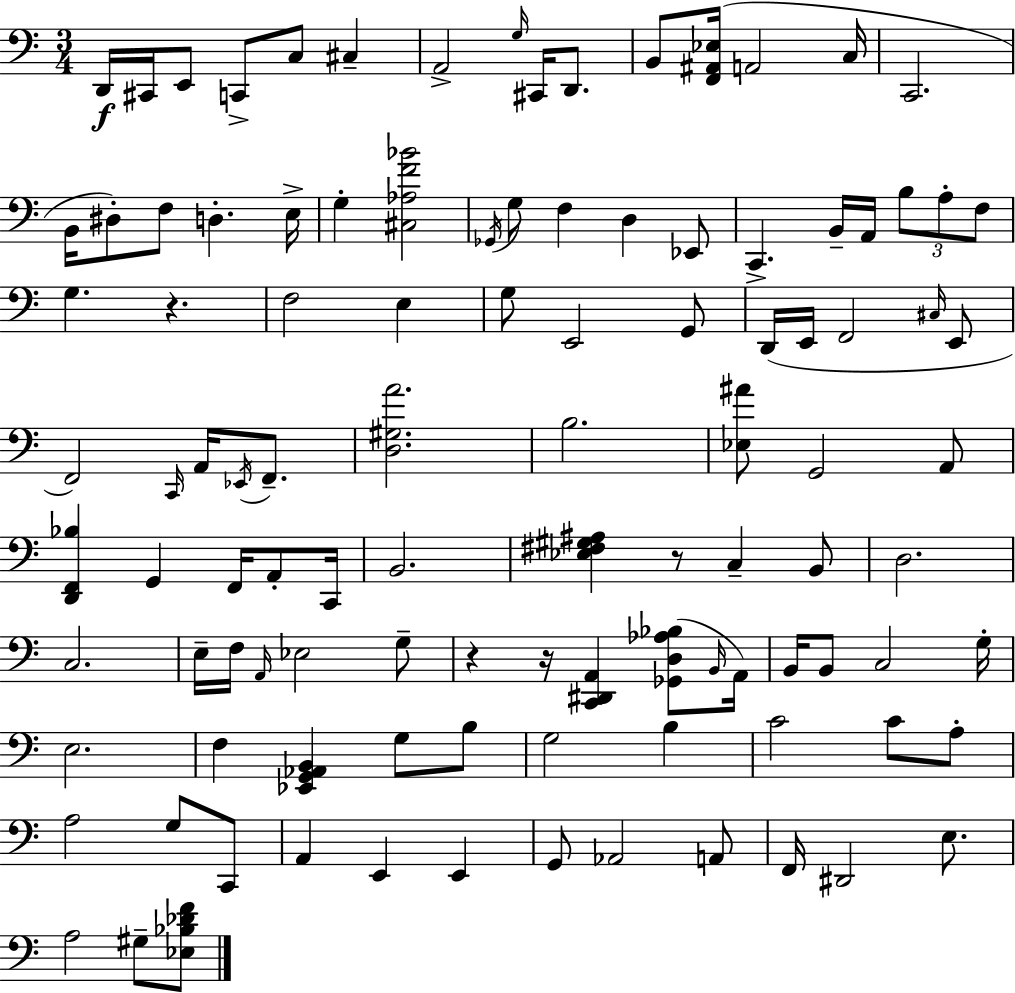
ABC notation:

X:1
T:
M:3/4
L:1/8
K:C clef=bass
!f!D,,/2 ^C,,/2 E,, !accent!=C,, =C, !tenuto!^C,2 | !accent!A,,4 {G,/2} ^C,,/2 D,,3/2 | B,, ([F,,^A,,_E,]/2 =A,,4 C,/2 | C,,6 |
B,,/2 .^D,) F, .=D,3 !accent!E,/2 | .G,2 [^C,_A,F_B]4 | {/_G,,/2} =G, F,2 D,2 _E,, | !accent!C,,3 !tenuto!B,,/2 A,,/2 (3B, .A, F, |
G,3 z3 | F,4 E,2 | G, E,,4 G,, | (D,,/2 E,,/2 F,,4 {^C,/2} E,, |
F,,4) {C,,/2} A,,/2 {/_E,,/2} !tenuto!F,,3/2 | [D,^G,A]6 | B,6 | [_E,^A] G,,4 =A,, |
[D,,F,,_B,]2 G,,2 F,,/2 .A,, C,,/2 | B,,6 | [_E,^F,^G,^A,]2 z !tenuto!C,2 B,, | D,6 |
C,6 | !tenuto!E,/2 F,/2 {A,,/2} _E,4 !tenuto!G, | z2 z/2 [C,,^D,,A,,]2 ([_G,,=D,_A,_B,] {=B,,/2} =A,,/2) | B,,/2 B,, C,4 .G,/2 |
E,6 | F,2 [_E,,G,,_A,,B,,]2 G, B, | G,4 B,2 | C4 C .A, |
A,4 G, C,, | A,,2 E,,2 E,,2 | G,, _A,,4 =A,, | F,,/2 ^D,,4 E,3/2 |
A,4 !tenuto!^G, [_E,_B,_DF] |]